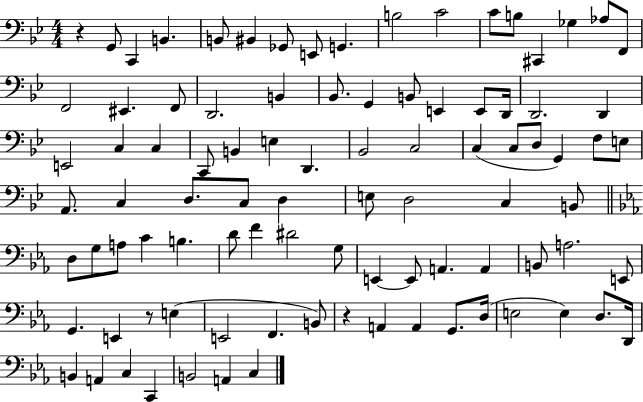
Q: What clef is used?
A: bass